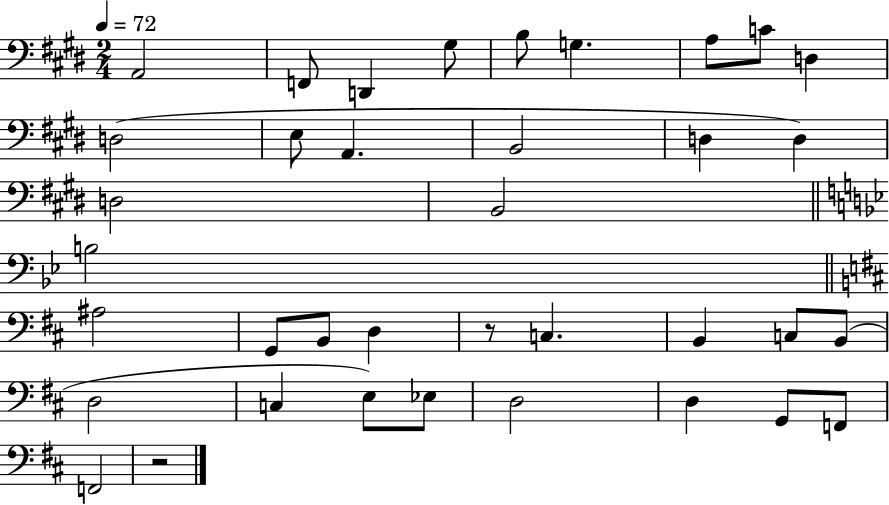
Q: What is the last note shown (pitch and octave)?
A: F2